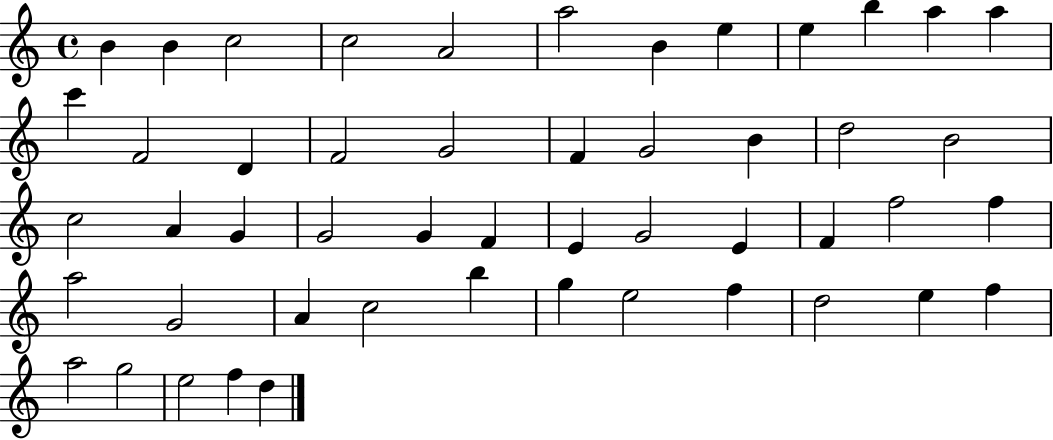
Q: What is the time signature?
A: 4/4